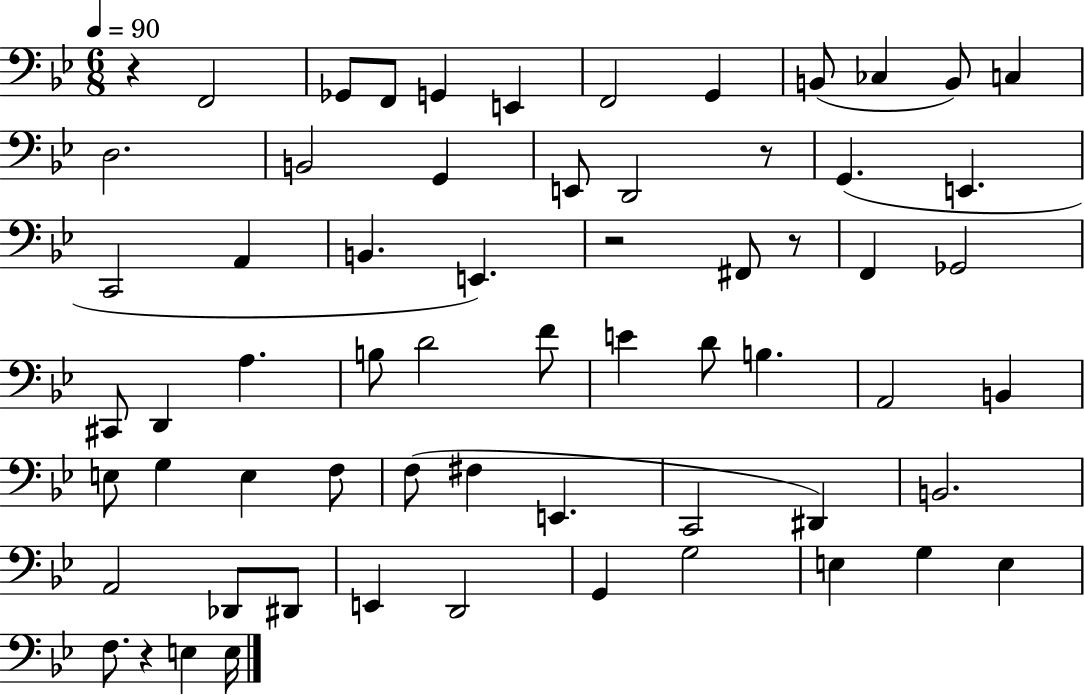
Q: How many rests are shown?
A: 5